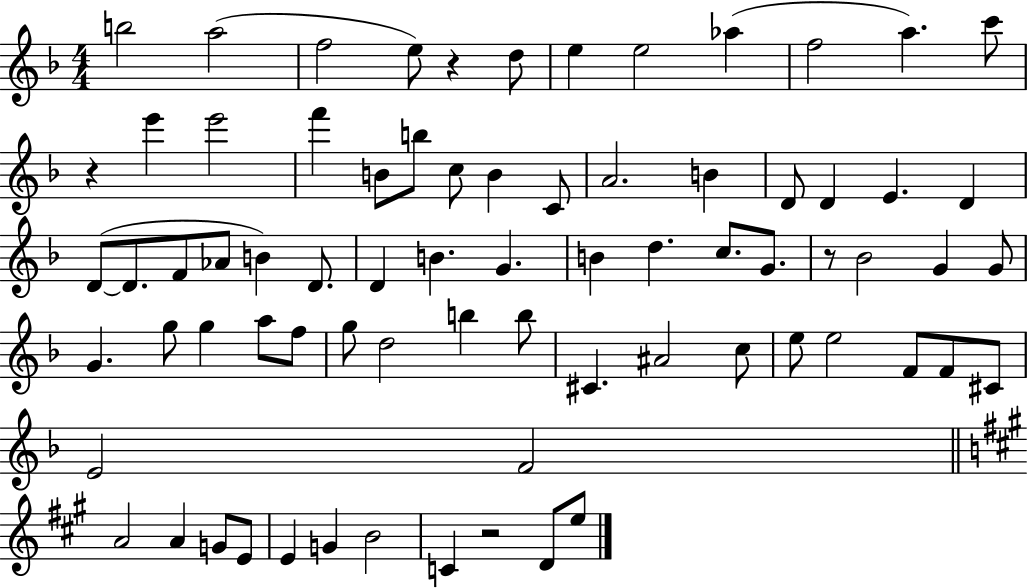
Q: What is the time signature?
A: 4/4